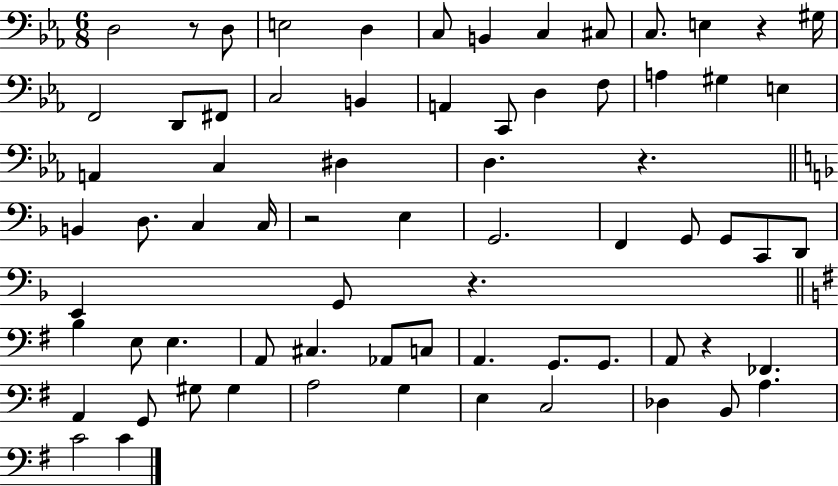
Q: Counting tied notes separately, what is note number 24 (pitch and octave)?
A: A2